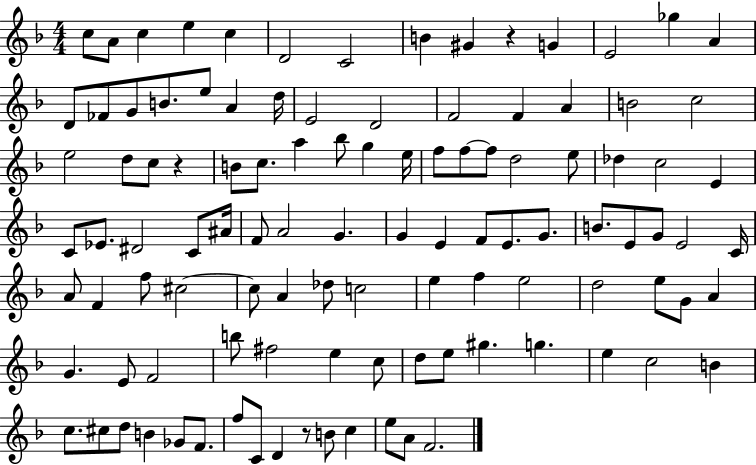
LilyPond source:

{
  \clef treble
  \numericTimeSignature
  \time 4/4
  \key f \major
  c''8 a'8 c''4 e''4 c''4 | d'2 c'2 | b'4 gis'4 r4 g'4 | e'2 ges''4 a'4 | \break d'8 fes'8 g'8 b'8. e''8 a'4 d''16 | e'2 d'2 | f'2 f'4 a'4 | b'2 c''2 | \break e''2 d''8 c''8 r4 | b'8 c''8. a''4 bes''8 g''4 e''16 | f''8 f''8~ f''8 d''2 e''8 | des''4 c''2 e'4 | \break c'8 ees'8. dis'2 c'8 ais'16 | f'8 a'2 g'4. | g'4 e'4 f'8 e'8. g'8. | b'8. e'8 g'8 e'2 c'16 | \break a'8 f'4 f''8 cis''2~ | cis''8 a'4 des''8 c''2 | e''4 f''4 e''2 | d''2 e''8 g'8 a'4 | \break g'4. e'8 f'2 | b''8 fis''2 e''4 c''8 | d''8 e''8 gis''4. g''4. | e''4 c''2 b'4 | \break c''8. cis''8 d''8 b'4 ges'8 f'8. | f''8 c'8 d'4 r8 b'8 c''4 | e''8 a'8 f'2. | \bar "|."
}